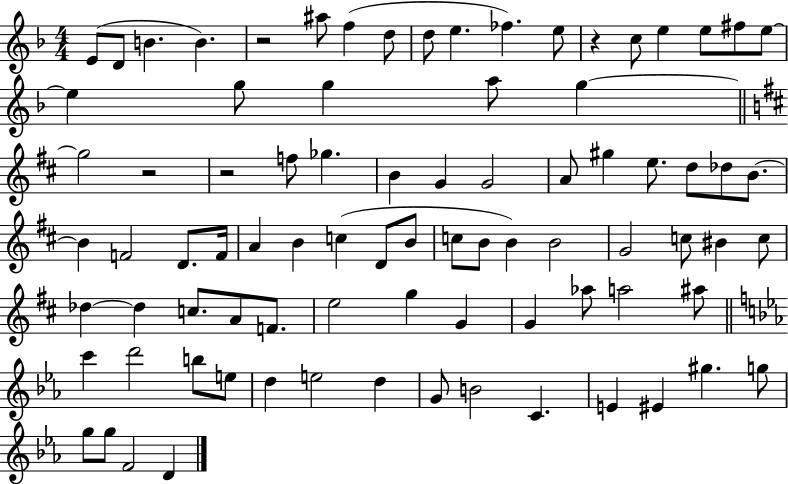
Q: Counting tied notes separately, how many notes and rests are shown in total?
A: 84